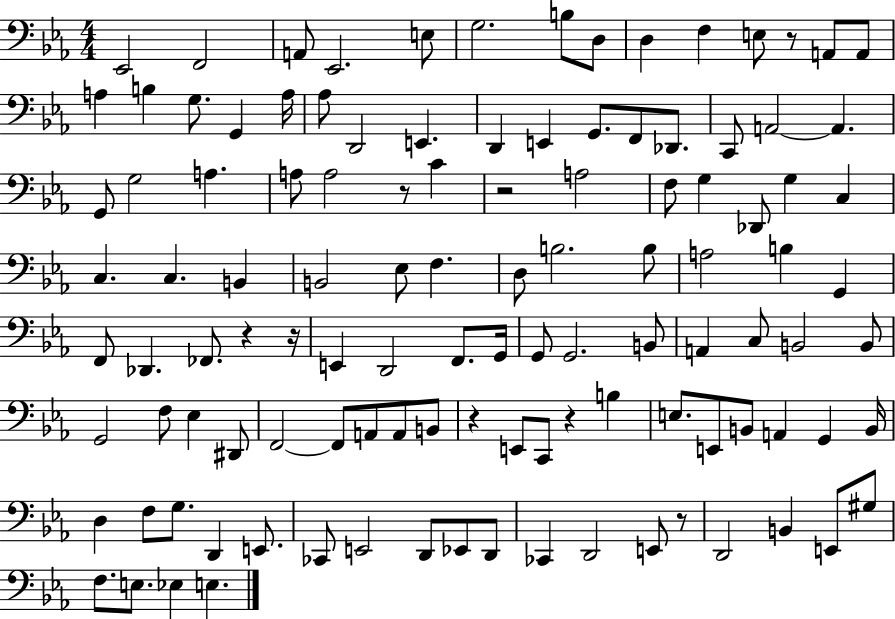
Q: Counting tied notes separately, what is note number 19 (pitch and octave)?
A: Ab3